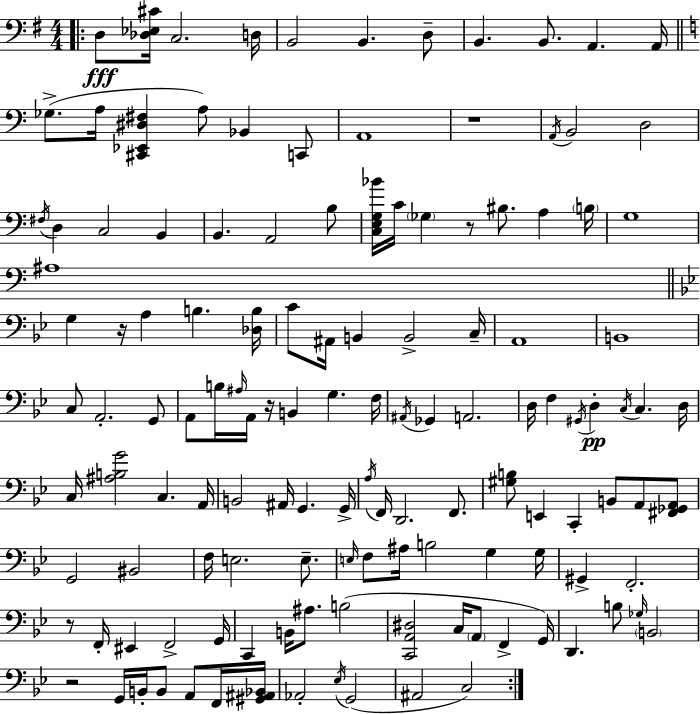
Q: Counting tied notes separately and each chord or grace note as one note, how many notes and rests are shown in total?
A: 132